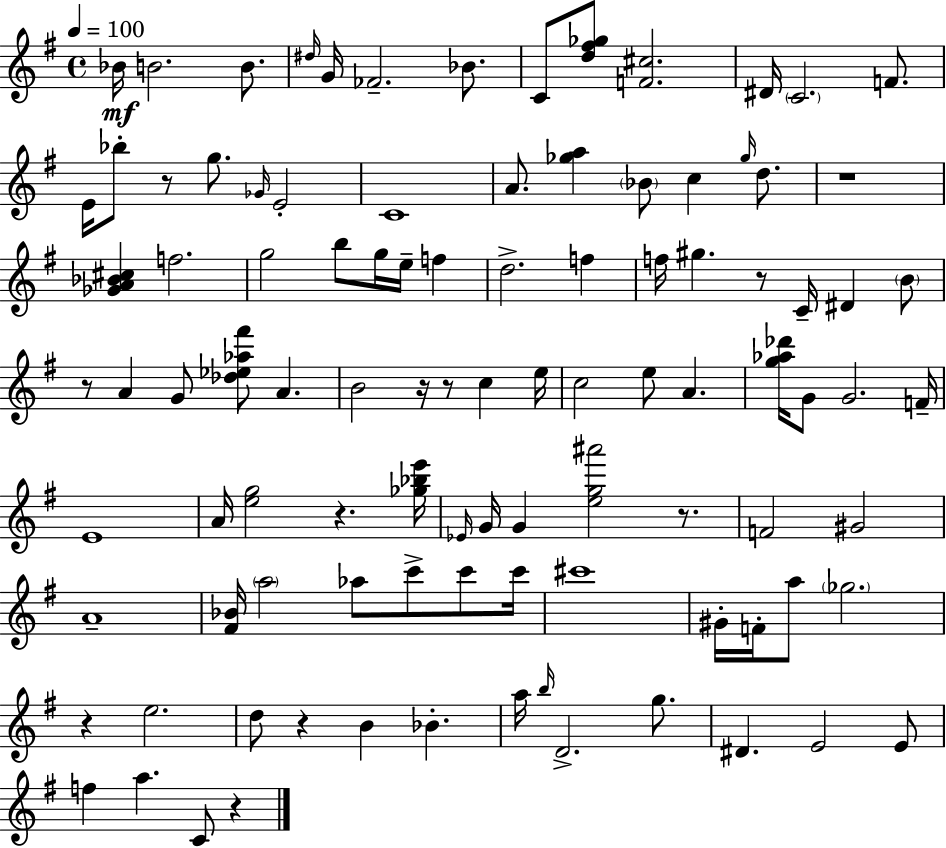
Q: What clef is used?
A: treble